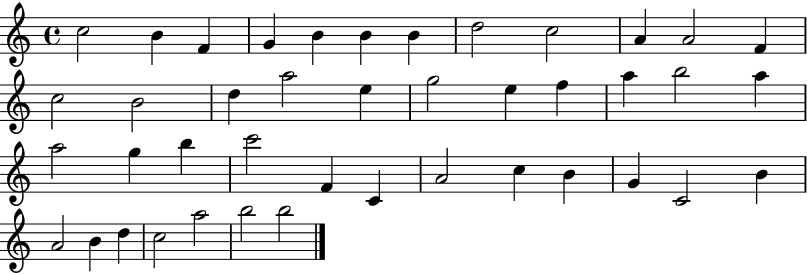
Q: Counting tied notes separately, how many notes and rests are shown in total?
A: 42